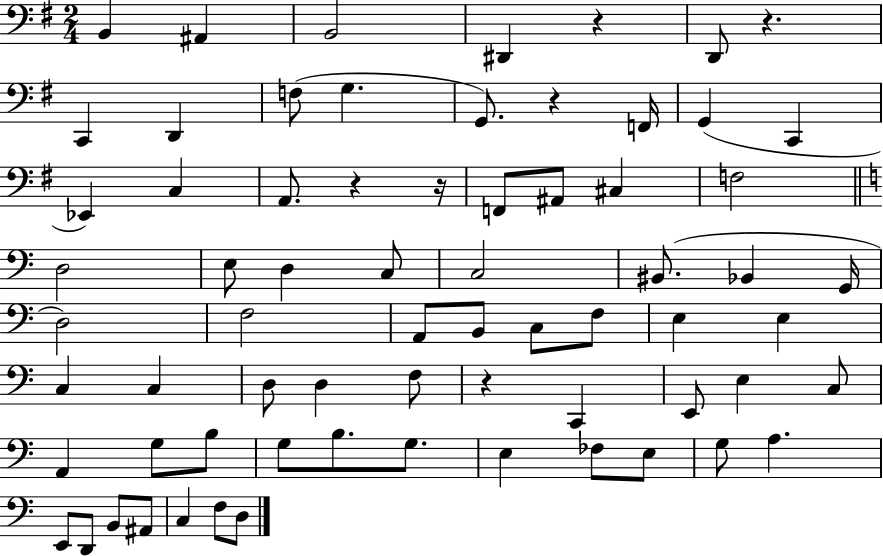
{
  \clef bass
  \numericTimeSignature
  \time 2/4
  \key g \major
  b,4 ais,4 | b,2 | dis,4 r4 | d,8 r4. | \break c,4 d,4 | f8( g4. | g,8.) r4 f,16 | g,4( c,4 | \break ees,4) c4 | a,8. r4 r16 | f,8 ais,8 cis4 | f2 | \break \bar "||" \break \key a \minor d2 | e8 d4 c8 | c2 | bis,8.( bes,4 g,16 | \break d2) | f2 | a,8 b,8 c8 f8 | e4 e4 | \break c4 c4 | d8 d4 f8 | r4 c,4 | e,8 e4 c8 | \break a,4 g8 b8 | g8 b8. g8. | e4 fes8 e8 | g8 a4. | \break e,8 d,8 b,8 ais,8 | c4 f8 d8 | \bar "|."
}